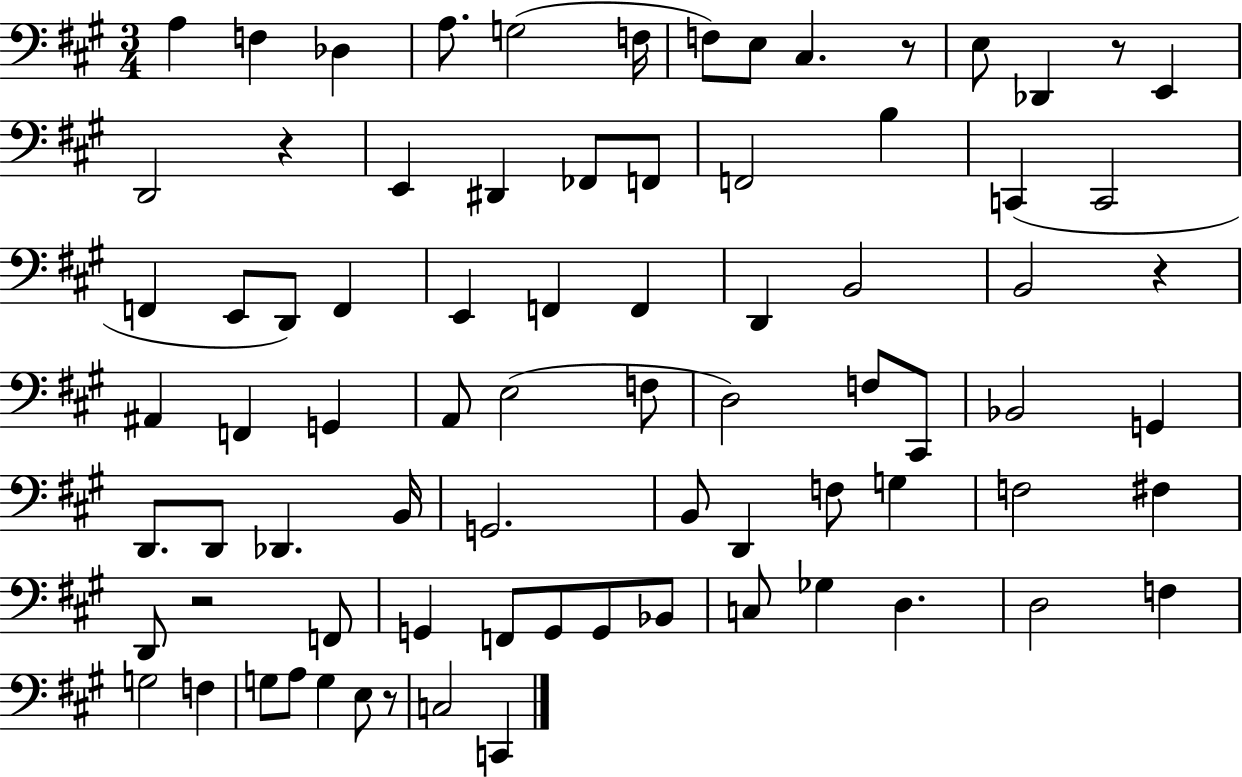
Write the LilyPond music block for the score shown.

{
  \clef bass
  \numericTimeSignature
  \time 3/4
  \key a \major
  a4 f4 des4 | a8. g2( f16 | f8) e8 cis4. r8 | e8 des,4 r8 e,4 | \break d,2 r4 | e,4 dis,4 fes,8 f,8 | f,2 b4 | c,4( c,2 | \break f,4 e,8 d,8) f,4 | e,4 f,4 f,4 | d,4 b,2 | b,2 r4 | \break ais,4 f,4 g,4 | a,8 e2( f8 | d2) f8 cis,8 | bes,2 g,4 | \break d,8. d,8 des,4. b,16 | g,2. | b,8 d,4 f8 g4 | f2 fis4 | \break d,8 r2 f,8 | g,4 f,8 g,8 g,8 bes,8 | c8 ges4 d4. | d2 f4 | \break g2 f4 | g8 a8 g4 e8 r8 | c2 c,4 | \bar "|."
}